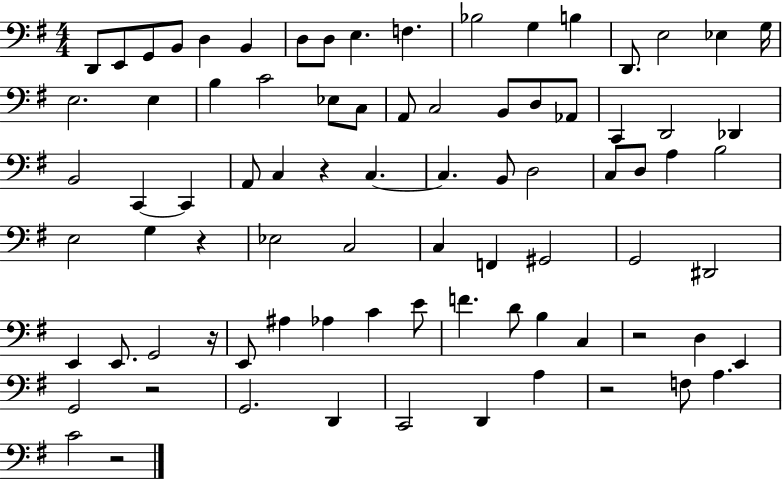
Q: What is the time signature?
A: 4/4